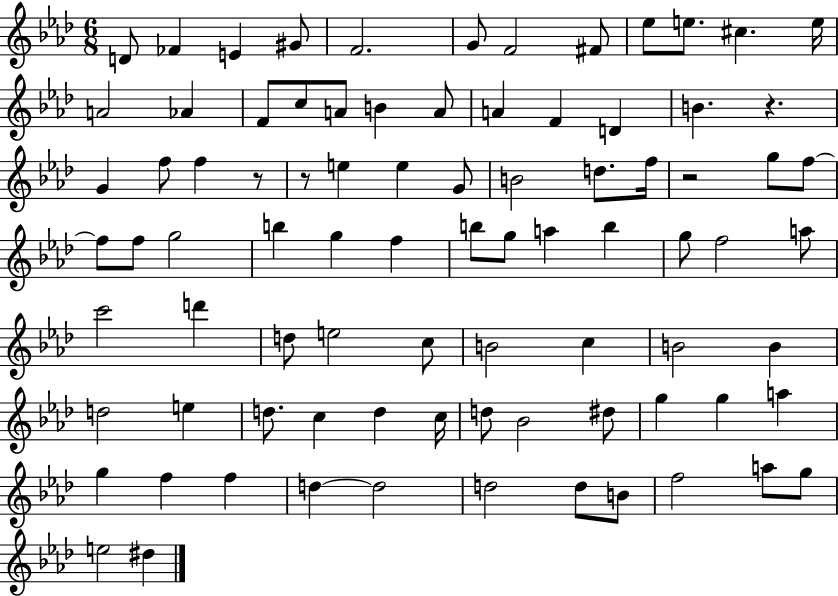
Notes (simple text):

D4/e Fb4/q E4/q G#4/e F4/h. G4/e F4/h F#4/e Eb5/e E5/e. C#5/q. E5/s A4/h Ab4/q F4/e C5/e A4/e B4/q A4/e A4/q F4/q D4/q B4/q. R/q. G4/q F5/e F5/q R/e R/e E5/q E5/q G4/e B4/h D5/e. F5/s R/h G5/e F5/e F5/e F5/e G5/h B5/q G5/q F5/q B5/e G5/e A5/q B5/q G5/e F5/h A5/e C6/h D6/q D5/e E5/h C5/e B4/h C5/q B4/h B4/q D5/h E5/q D5/e. C5/q D5/q C5/s D5/e Bb4/h D#5/e G5/q G5/q A5/q G5/q F5/q F5/q D5/q D5/h D5/h D5/e B4/e F5/h A5/e G5/e E5/h D#5/q